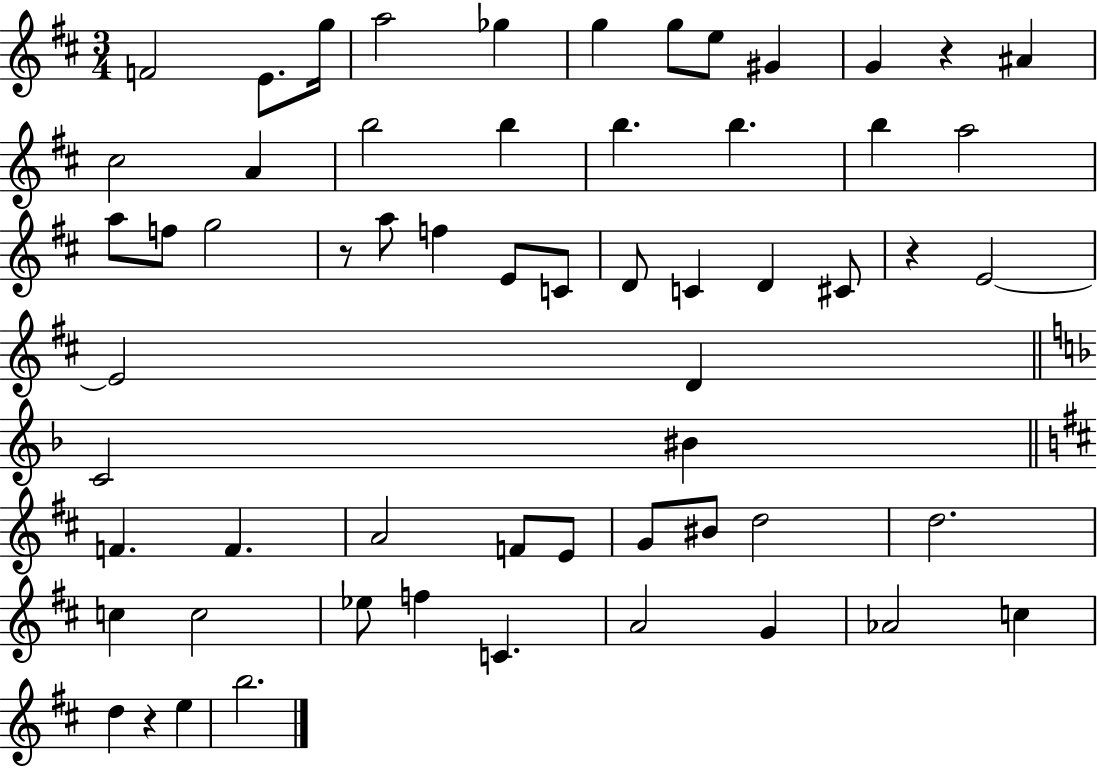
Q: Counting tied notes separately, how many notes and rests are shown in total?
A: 60